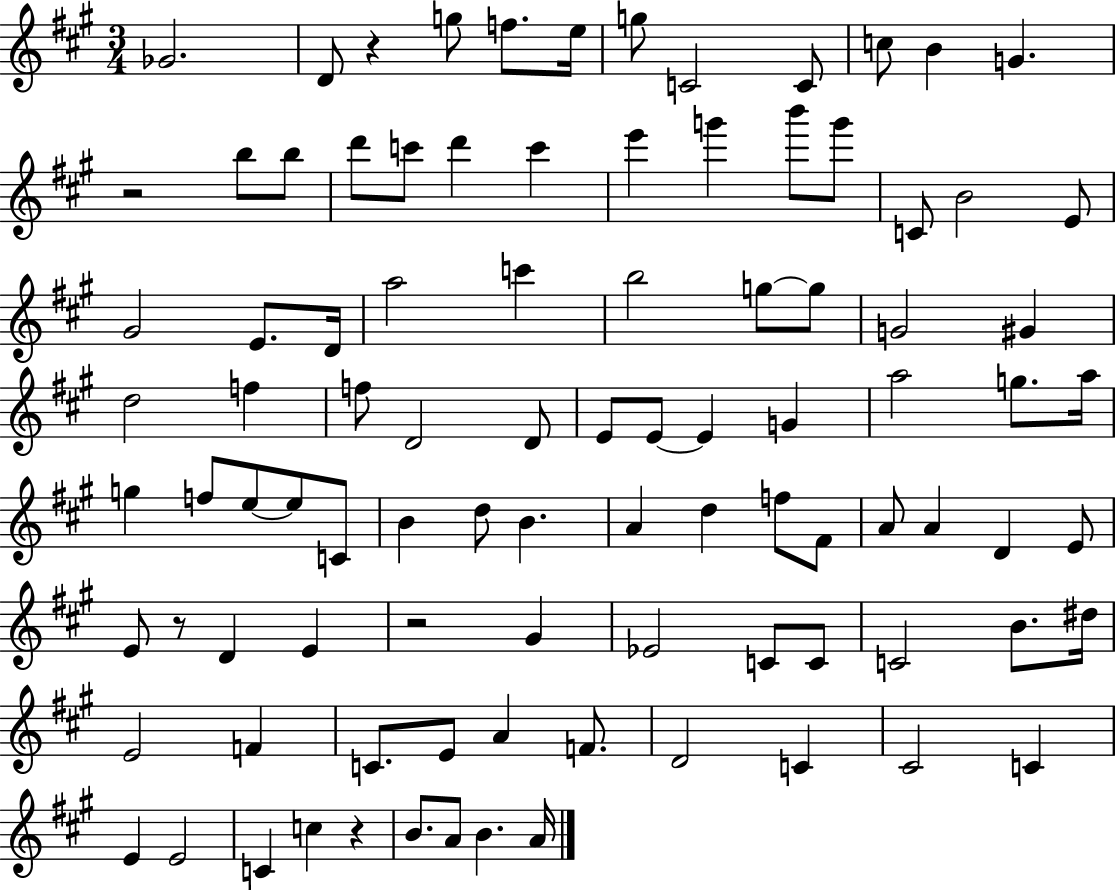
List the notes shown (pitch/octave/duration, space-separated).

Gb4/h. D4/e R/q G5/e F5/e. E5/s G5/e C4/h C4/e C5/e B4/q G4/q. R/h B5/e B5/e D6/e C6/e D6/q C6/q E6/q G6/q B6/e G6/e C4/e B4/h E4/e G#4/h E4/e. D4/s A5/h C6/q B5/h G5/e G5/e G4/h G#4/q D5/h F5/q F5/e D4/h D4/e E4/e E4/e E4/q G4/q A5/h G5/e. A5/s G5/q F5/e E5/e E5/e C4/e B4/q D5/e B4/q. A4/q D5/q F5/e F#4/e A4/e A4/q D4/q E4/e E4/e R/e D4/q E4/q R/h G#4/q Eb4/h C4/e C4/e C4/h B4/e. D#5/s E4/h F4/q C4/e. E4/e A4/q F4/e. D4/h C4/q C#4/h C4/q E4/q E4/h C4/q C5/q R/q B4/e. A4/e B4/q. A4/s